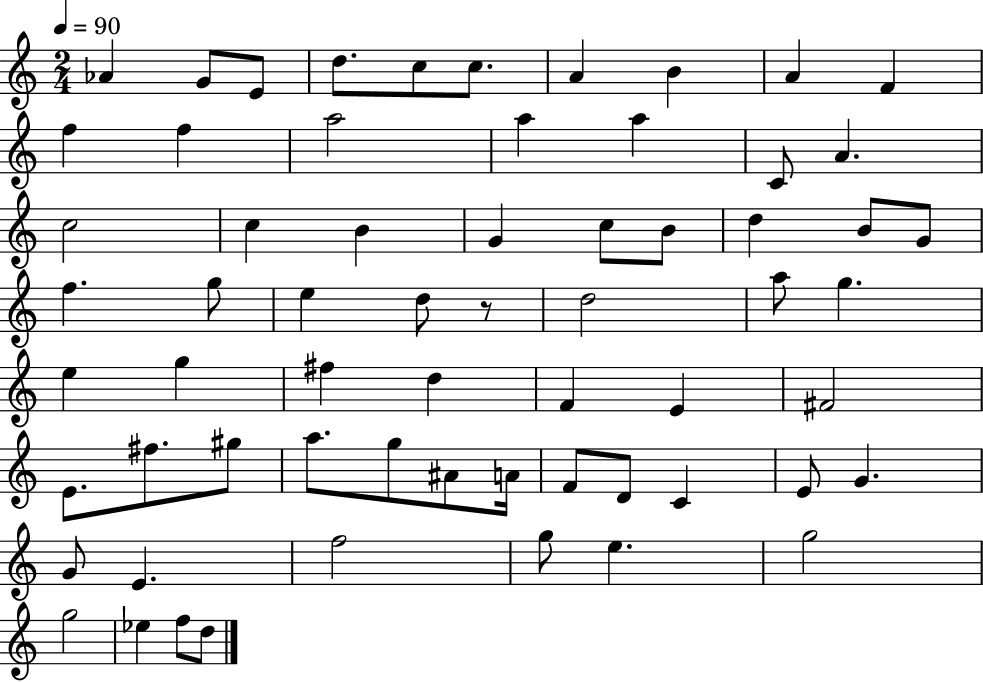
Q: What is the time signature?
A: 2/4